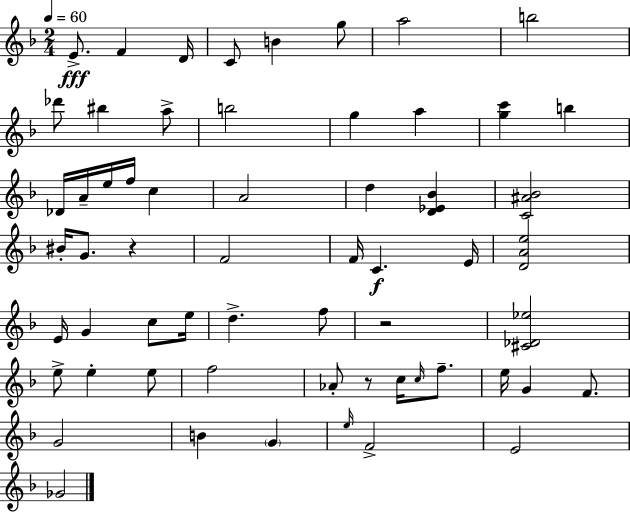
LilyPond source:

{
  \clef treble
  \numericTimeSignature
  \time 2/4
  \key d \minor
  \tempo 4 = 60
  e'8.->\fff f'4 d'16 | c'8 b'4 g''8 | a''2 | b''2 | \break des'''8 bis''4 a''8-> | b''2 | g''4 a''4 | <g'' c'''>4 b''4 | \break des'16 a'16-- e''16 f''16 c''4 | a'2 | d''4 <d' ees' bes'>4 | <c' ais' bes'>2 | \break bis'16-. g'8. r4 | f'2 | f'16 c'4.\f e'16 | <d' a' e''>2 | \break e'16 g'4 c''8 e''16 | d''4.-> f''8 | r2 | <cis' des' ees''>2 | \break e''8-> e''4-. e''8 | f''2 | aes'8-. r8 c''16 \grace { c''16 } f''8.-- | e''16 g'4 f'8. | \break g'2 | b'4 \parenthesize g'4 | \grace { e''16 } f'2-> | e'2 | \break ges'2 | \bar "|."
}